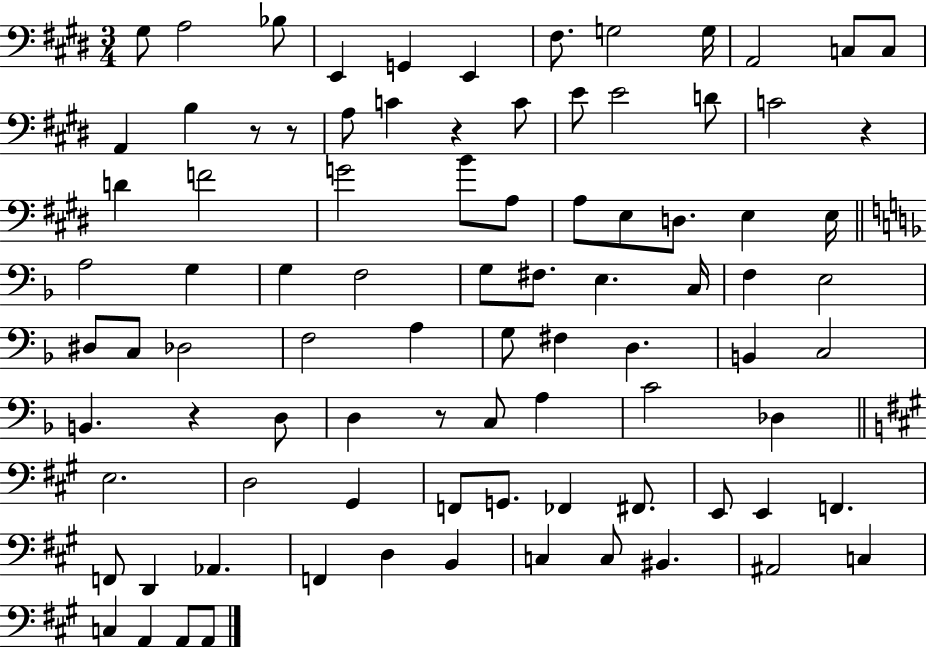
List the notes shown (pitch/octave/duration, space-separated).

G#3/e A3/h Bb3/e E2/q G2/q E2/q F#3/e. G3/h G3/s A2/h C3/e C3/e A2/q B3/q R/e R/e A3/e C4/q R/q C4/e E4/e E4/h D4/e C4/h R/q D4/q F4/h G4/h B4/e A3/e A3/e E3/e D3/e. E3/q E3/s A3/h G3/q G3/q F3/h G3/e F#3/e. E3/q. C3/s F3/q E3/h D#3/e C3/e Db3/h F3/h A3/q G3/e F#3/q D3/q. B2/q C3/h B2/q. R/q D3/e D3/q R/e C3/e A3/q C4/h Db3/q E3/h. D3/h G#2/q F2/e G2/e. Fb2/q F#2/e. E2/e E2/q F2/q. F2/e D2/q Ab2/q. F2/q D3/q B2/q C3/q C3/e B#2/q. A#2/h C3/q C3/q A2/q A2/e A2/e